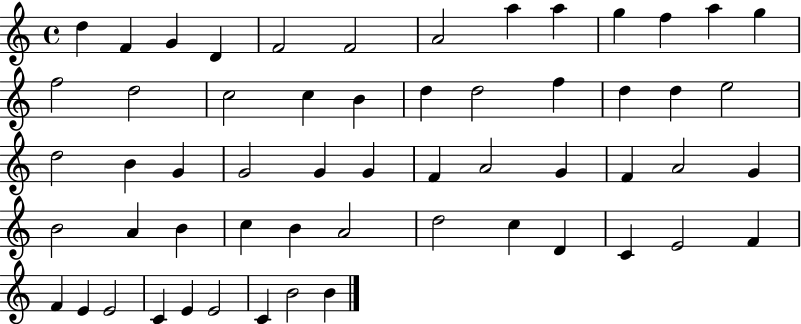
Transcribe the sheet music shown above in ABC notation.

X:1
T:
M:C
L:1/8
K:C
d2 F2 G2 D2 | F4 F4 | A4 a2 a2 | g2 f2 a2 g2 |
f4 d4 | c4 c2 B2 | d2 d4 f2 | d2 d2 e4 |
d4 B2 G2 | G4 G2 G2 | F2 A4 G2 | F2 A4 G2 |
B4 A2 B2 | c2 B2 A4 | d4 c2 D2 | C2 E4 F2 |
F2 E2 E4 | C2 E2 E4 | C2 B4 B2 |]